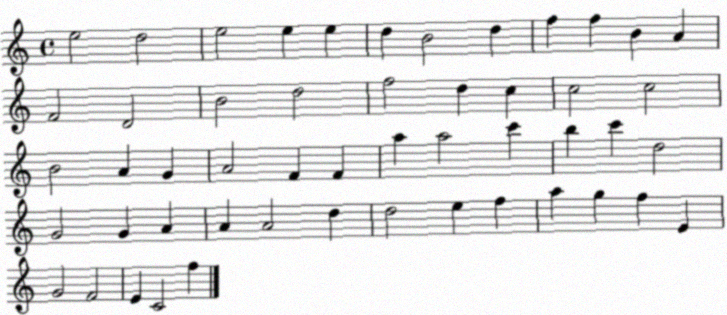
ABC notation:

X:1
T:
M:C
L:1/8
K:C
e4 d4 | e4 e2 e2 | d2 B4 d2 | f2 f2 B2 A2 |
F4 D4 | B4 d4 | f4 d2 c2 | c4 c4 |
B4 A2 G2 | A4 F2 F2 | a2 a4 c'2 | b2 c'2 d4 |
G4 G2 A2 | A2 A4 d2 | d4 e2 f2 | a2 g2 f2 E2 |
G4 F4 | E2 C4 f2 |]